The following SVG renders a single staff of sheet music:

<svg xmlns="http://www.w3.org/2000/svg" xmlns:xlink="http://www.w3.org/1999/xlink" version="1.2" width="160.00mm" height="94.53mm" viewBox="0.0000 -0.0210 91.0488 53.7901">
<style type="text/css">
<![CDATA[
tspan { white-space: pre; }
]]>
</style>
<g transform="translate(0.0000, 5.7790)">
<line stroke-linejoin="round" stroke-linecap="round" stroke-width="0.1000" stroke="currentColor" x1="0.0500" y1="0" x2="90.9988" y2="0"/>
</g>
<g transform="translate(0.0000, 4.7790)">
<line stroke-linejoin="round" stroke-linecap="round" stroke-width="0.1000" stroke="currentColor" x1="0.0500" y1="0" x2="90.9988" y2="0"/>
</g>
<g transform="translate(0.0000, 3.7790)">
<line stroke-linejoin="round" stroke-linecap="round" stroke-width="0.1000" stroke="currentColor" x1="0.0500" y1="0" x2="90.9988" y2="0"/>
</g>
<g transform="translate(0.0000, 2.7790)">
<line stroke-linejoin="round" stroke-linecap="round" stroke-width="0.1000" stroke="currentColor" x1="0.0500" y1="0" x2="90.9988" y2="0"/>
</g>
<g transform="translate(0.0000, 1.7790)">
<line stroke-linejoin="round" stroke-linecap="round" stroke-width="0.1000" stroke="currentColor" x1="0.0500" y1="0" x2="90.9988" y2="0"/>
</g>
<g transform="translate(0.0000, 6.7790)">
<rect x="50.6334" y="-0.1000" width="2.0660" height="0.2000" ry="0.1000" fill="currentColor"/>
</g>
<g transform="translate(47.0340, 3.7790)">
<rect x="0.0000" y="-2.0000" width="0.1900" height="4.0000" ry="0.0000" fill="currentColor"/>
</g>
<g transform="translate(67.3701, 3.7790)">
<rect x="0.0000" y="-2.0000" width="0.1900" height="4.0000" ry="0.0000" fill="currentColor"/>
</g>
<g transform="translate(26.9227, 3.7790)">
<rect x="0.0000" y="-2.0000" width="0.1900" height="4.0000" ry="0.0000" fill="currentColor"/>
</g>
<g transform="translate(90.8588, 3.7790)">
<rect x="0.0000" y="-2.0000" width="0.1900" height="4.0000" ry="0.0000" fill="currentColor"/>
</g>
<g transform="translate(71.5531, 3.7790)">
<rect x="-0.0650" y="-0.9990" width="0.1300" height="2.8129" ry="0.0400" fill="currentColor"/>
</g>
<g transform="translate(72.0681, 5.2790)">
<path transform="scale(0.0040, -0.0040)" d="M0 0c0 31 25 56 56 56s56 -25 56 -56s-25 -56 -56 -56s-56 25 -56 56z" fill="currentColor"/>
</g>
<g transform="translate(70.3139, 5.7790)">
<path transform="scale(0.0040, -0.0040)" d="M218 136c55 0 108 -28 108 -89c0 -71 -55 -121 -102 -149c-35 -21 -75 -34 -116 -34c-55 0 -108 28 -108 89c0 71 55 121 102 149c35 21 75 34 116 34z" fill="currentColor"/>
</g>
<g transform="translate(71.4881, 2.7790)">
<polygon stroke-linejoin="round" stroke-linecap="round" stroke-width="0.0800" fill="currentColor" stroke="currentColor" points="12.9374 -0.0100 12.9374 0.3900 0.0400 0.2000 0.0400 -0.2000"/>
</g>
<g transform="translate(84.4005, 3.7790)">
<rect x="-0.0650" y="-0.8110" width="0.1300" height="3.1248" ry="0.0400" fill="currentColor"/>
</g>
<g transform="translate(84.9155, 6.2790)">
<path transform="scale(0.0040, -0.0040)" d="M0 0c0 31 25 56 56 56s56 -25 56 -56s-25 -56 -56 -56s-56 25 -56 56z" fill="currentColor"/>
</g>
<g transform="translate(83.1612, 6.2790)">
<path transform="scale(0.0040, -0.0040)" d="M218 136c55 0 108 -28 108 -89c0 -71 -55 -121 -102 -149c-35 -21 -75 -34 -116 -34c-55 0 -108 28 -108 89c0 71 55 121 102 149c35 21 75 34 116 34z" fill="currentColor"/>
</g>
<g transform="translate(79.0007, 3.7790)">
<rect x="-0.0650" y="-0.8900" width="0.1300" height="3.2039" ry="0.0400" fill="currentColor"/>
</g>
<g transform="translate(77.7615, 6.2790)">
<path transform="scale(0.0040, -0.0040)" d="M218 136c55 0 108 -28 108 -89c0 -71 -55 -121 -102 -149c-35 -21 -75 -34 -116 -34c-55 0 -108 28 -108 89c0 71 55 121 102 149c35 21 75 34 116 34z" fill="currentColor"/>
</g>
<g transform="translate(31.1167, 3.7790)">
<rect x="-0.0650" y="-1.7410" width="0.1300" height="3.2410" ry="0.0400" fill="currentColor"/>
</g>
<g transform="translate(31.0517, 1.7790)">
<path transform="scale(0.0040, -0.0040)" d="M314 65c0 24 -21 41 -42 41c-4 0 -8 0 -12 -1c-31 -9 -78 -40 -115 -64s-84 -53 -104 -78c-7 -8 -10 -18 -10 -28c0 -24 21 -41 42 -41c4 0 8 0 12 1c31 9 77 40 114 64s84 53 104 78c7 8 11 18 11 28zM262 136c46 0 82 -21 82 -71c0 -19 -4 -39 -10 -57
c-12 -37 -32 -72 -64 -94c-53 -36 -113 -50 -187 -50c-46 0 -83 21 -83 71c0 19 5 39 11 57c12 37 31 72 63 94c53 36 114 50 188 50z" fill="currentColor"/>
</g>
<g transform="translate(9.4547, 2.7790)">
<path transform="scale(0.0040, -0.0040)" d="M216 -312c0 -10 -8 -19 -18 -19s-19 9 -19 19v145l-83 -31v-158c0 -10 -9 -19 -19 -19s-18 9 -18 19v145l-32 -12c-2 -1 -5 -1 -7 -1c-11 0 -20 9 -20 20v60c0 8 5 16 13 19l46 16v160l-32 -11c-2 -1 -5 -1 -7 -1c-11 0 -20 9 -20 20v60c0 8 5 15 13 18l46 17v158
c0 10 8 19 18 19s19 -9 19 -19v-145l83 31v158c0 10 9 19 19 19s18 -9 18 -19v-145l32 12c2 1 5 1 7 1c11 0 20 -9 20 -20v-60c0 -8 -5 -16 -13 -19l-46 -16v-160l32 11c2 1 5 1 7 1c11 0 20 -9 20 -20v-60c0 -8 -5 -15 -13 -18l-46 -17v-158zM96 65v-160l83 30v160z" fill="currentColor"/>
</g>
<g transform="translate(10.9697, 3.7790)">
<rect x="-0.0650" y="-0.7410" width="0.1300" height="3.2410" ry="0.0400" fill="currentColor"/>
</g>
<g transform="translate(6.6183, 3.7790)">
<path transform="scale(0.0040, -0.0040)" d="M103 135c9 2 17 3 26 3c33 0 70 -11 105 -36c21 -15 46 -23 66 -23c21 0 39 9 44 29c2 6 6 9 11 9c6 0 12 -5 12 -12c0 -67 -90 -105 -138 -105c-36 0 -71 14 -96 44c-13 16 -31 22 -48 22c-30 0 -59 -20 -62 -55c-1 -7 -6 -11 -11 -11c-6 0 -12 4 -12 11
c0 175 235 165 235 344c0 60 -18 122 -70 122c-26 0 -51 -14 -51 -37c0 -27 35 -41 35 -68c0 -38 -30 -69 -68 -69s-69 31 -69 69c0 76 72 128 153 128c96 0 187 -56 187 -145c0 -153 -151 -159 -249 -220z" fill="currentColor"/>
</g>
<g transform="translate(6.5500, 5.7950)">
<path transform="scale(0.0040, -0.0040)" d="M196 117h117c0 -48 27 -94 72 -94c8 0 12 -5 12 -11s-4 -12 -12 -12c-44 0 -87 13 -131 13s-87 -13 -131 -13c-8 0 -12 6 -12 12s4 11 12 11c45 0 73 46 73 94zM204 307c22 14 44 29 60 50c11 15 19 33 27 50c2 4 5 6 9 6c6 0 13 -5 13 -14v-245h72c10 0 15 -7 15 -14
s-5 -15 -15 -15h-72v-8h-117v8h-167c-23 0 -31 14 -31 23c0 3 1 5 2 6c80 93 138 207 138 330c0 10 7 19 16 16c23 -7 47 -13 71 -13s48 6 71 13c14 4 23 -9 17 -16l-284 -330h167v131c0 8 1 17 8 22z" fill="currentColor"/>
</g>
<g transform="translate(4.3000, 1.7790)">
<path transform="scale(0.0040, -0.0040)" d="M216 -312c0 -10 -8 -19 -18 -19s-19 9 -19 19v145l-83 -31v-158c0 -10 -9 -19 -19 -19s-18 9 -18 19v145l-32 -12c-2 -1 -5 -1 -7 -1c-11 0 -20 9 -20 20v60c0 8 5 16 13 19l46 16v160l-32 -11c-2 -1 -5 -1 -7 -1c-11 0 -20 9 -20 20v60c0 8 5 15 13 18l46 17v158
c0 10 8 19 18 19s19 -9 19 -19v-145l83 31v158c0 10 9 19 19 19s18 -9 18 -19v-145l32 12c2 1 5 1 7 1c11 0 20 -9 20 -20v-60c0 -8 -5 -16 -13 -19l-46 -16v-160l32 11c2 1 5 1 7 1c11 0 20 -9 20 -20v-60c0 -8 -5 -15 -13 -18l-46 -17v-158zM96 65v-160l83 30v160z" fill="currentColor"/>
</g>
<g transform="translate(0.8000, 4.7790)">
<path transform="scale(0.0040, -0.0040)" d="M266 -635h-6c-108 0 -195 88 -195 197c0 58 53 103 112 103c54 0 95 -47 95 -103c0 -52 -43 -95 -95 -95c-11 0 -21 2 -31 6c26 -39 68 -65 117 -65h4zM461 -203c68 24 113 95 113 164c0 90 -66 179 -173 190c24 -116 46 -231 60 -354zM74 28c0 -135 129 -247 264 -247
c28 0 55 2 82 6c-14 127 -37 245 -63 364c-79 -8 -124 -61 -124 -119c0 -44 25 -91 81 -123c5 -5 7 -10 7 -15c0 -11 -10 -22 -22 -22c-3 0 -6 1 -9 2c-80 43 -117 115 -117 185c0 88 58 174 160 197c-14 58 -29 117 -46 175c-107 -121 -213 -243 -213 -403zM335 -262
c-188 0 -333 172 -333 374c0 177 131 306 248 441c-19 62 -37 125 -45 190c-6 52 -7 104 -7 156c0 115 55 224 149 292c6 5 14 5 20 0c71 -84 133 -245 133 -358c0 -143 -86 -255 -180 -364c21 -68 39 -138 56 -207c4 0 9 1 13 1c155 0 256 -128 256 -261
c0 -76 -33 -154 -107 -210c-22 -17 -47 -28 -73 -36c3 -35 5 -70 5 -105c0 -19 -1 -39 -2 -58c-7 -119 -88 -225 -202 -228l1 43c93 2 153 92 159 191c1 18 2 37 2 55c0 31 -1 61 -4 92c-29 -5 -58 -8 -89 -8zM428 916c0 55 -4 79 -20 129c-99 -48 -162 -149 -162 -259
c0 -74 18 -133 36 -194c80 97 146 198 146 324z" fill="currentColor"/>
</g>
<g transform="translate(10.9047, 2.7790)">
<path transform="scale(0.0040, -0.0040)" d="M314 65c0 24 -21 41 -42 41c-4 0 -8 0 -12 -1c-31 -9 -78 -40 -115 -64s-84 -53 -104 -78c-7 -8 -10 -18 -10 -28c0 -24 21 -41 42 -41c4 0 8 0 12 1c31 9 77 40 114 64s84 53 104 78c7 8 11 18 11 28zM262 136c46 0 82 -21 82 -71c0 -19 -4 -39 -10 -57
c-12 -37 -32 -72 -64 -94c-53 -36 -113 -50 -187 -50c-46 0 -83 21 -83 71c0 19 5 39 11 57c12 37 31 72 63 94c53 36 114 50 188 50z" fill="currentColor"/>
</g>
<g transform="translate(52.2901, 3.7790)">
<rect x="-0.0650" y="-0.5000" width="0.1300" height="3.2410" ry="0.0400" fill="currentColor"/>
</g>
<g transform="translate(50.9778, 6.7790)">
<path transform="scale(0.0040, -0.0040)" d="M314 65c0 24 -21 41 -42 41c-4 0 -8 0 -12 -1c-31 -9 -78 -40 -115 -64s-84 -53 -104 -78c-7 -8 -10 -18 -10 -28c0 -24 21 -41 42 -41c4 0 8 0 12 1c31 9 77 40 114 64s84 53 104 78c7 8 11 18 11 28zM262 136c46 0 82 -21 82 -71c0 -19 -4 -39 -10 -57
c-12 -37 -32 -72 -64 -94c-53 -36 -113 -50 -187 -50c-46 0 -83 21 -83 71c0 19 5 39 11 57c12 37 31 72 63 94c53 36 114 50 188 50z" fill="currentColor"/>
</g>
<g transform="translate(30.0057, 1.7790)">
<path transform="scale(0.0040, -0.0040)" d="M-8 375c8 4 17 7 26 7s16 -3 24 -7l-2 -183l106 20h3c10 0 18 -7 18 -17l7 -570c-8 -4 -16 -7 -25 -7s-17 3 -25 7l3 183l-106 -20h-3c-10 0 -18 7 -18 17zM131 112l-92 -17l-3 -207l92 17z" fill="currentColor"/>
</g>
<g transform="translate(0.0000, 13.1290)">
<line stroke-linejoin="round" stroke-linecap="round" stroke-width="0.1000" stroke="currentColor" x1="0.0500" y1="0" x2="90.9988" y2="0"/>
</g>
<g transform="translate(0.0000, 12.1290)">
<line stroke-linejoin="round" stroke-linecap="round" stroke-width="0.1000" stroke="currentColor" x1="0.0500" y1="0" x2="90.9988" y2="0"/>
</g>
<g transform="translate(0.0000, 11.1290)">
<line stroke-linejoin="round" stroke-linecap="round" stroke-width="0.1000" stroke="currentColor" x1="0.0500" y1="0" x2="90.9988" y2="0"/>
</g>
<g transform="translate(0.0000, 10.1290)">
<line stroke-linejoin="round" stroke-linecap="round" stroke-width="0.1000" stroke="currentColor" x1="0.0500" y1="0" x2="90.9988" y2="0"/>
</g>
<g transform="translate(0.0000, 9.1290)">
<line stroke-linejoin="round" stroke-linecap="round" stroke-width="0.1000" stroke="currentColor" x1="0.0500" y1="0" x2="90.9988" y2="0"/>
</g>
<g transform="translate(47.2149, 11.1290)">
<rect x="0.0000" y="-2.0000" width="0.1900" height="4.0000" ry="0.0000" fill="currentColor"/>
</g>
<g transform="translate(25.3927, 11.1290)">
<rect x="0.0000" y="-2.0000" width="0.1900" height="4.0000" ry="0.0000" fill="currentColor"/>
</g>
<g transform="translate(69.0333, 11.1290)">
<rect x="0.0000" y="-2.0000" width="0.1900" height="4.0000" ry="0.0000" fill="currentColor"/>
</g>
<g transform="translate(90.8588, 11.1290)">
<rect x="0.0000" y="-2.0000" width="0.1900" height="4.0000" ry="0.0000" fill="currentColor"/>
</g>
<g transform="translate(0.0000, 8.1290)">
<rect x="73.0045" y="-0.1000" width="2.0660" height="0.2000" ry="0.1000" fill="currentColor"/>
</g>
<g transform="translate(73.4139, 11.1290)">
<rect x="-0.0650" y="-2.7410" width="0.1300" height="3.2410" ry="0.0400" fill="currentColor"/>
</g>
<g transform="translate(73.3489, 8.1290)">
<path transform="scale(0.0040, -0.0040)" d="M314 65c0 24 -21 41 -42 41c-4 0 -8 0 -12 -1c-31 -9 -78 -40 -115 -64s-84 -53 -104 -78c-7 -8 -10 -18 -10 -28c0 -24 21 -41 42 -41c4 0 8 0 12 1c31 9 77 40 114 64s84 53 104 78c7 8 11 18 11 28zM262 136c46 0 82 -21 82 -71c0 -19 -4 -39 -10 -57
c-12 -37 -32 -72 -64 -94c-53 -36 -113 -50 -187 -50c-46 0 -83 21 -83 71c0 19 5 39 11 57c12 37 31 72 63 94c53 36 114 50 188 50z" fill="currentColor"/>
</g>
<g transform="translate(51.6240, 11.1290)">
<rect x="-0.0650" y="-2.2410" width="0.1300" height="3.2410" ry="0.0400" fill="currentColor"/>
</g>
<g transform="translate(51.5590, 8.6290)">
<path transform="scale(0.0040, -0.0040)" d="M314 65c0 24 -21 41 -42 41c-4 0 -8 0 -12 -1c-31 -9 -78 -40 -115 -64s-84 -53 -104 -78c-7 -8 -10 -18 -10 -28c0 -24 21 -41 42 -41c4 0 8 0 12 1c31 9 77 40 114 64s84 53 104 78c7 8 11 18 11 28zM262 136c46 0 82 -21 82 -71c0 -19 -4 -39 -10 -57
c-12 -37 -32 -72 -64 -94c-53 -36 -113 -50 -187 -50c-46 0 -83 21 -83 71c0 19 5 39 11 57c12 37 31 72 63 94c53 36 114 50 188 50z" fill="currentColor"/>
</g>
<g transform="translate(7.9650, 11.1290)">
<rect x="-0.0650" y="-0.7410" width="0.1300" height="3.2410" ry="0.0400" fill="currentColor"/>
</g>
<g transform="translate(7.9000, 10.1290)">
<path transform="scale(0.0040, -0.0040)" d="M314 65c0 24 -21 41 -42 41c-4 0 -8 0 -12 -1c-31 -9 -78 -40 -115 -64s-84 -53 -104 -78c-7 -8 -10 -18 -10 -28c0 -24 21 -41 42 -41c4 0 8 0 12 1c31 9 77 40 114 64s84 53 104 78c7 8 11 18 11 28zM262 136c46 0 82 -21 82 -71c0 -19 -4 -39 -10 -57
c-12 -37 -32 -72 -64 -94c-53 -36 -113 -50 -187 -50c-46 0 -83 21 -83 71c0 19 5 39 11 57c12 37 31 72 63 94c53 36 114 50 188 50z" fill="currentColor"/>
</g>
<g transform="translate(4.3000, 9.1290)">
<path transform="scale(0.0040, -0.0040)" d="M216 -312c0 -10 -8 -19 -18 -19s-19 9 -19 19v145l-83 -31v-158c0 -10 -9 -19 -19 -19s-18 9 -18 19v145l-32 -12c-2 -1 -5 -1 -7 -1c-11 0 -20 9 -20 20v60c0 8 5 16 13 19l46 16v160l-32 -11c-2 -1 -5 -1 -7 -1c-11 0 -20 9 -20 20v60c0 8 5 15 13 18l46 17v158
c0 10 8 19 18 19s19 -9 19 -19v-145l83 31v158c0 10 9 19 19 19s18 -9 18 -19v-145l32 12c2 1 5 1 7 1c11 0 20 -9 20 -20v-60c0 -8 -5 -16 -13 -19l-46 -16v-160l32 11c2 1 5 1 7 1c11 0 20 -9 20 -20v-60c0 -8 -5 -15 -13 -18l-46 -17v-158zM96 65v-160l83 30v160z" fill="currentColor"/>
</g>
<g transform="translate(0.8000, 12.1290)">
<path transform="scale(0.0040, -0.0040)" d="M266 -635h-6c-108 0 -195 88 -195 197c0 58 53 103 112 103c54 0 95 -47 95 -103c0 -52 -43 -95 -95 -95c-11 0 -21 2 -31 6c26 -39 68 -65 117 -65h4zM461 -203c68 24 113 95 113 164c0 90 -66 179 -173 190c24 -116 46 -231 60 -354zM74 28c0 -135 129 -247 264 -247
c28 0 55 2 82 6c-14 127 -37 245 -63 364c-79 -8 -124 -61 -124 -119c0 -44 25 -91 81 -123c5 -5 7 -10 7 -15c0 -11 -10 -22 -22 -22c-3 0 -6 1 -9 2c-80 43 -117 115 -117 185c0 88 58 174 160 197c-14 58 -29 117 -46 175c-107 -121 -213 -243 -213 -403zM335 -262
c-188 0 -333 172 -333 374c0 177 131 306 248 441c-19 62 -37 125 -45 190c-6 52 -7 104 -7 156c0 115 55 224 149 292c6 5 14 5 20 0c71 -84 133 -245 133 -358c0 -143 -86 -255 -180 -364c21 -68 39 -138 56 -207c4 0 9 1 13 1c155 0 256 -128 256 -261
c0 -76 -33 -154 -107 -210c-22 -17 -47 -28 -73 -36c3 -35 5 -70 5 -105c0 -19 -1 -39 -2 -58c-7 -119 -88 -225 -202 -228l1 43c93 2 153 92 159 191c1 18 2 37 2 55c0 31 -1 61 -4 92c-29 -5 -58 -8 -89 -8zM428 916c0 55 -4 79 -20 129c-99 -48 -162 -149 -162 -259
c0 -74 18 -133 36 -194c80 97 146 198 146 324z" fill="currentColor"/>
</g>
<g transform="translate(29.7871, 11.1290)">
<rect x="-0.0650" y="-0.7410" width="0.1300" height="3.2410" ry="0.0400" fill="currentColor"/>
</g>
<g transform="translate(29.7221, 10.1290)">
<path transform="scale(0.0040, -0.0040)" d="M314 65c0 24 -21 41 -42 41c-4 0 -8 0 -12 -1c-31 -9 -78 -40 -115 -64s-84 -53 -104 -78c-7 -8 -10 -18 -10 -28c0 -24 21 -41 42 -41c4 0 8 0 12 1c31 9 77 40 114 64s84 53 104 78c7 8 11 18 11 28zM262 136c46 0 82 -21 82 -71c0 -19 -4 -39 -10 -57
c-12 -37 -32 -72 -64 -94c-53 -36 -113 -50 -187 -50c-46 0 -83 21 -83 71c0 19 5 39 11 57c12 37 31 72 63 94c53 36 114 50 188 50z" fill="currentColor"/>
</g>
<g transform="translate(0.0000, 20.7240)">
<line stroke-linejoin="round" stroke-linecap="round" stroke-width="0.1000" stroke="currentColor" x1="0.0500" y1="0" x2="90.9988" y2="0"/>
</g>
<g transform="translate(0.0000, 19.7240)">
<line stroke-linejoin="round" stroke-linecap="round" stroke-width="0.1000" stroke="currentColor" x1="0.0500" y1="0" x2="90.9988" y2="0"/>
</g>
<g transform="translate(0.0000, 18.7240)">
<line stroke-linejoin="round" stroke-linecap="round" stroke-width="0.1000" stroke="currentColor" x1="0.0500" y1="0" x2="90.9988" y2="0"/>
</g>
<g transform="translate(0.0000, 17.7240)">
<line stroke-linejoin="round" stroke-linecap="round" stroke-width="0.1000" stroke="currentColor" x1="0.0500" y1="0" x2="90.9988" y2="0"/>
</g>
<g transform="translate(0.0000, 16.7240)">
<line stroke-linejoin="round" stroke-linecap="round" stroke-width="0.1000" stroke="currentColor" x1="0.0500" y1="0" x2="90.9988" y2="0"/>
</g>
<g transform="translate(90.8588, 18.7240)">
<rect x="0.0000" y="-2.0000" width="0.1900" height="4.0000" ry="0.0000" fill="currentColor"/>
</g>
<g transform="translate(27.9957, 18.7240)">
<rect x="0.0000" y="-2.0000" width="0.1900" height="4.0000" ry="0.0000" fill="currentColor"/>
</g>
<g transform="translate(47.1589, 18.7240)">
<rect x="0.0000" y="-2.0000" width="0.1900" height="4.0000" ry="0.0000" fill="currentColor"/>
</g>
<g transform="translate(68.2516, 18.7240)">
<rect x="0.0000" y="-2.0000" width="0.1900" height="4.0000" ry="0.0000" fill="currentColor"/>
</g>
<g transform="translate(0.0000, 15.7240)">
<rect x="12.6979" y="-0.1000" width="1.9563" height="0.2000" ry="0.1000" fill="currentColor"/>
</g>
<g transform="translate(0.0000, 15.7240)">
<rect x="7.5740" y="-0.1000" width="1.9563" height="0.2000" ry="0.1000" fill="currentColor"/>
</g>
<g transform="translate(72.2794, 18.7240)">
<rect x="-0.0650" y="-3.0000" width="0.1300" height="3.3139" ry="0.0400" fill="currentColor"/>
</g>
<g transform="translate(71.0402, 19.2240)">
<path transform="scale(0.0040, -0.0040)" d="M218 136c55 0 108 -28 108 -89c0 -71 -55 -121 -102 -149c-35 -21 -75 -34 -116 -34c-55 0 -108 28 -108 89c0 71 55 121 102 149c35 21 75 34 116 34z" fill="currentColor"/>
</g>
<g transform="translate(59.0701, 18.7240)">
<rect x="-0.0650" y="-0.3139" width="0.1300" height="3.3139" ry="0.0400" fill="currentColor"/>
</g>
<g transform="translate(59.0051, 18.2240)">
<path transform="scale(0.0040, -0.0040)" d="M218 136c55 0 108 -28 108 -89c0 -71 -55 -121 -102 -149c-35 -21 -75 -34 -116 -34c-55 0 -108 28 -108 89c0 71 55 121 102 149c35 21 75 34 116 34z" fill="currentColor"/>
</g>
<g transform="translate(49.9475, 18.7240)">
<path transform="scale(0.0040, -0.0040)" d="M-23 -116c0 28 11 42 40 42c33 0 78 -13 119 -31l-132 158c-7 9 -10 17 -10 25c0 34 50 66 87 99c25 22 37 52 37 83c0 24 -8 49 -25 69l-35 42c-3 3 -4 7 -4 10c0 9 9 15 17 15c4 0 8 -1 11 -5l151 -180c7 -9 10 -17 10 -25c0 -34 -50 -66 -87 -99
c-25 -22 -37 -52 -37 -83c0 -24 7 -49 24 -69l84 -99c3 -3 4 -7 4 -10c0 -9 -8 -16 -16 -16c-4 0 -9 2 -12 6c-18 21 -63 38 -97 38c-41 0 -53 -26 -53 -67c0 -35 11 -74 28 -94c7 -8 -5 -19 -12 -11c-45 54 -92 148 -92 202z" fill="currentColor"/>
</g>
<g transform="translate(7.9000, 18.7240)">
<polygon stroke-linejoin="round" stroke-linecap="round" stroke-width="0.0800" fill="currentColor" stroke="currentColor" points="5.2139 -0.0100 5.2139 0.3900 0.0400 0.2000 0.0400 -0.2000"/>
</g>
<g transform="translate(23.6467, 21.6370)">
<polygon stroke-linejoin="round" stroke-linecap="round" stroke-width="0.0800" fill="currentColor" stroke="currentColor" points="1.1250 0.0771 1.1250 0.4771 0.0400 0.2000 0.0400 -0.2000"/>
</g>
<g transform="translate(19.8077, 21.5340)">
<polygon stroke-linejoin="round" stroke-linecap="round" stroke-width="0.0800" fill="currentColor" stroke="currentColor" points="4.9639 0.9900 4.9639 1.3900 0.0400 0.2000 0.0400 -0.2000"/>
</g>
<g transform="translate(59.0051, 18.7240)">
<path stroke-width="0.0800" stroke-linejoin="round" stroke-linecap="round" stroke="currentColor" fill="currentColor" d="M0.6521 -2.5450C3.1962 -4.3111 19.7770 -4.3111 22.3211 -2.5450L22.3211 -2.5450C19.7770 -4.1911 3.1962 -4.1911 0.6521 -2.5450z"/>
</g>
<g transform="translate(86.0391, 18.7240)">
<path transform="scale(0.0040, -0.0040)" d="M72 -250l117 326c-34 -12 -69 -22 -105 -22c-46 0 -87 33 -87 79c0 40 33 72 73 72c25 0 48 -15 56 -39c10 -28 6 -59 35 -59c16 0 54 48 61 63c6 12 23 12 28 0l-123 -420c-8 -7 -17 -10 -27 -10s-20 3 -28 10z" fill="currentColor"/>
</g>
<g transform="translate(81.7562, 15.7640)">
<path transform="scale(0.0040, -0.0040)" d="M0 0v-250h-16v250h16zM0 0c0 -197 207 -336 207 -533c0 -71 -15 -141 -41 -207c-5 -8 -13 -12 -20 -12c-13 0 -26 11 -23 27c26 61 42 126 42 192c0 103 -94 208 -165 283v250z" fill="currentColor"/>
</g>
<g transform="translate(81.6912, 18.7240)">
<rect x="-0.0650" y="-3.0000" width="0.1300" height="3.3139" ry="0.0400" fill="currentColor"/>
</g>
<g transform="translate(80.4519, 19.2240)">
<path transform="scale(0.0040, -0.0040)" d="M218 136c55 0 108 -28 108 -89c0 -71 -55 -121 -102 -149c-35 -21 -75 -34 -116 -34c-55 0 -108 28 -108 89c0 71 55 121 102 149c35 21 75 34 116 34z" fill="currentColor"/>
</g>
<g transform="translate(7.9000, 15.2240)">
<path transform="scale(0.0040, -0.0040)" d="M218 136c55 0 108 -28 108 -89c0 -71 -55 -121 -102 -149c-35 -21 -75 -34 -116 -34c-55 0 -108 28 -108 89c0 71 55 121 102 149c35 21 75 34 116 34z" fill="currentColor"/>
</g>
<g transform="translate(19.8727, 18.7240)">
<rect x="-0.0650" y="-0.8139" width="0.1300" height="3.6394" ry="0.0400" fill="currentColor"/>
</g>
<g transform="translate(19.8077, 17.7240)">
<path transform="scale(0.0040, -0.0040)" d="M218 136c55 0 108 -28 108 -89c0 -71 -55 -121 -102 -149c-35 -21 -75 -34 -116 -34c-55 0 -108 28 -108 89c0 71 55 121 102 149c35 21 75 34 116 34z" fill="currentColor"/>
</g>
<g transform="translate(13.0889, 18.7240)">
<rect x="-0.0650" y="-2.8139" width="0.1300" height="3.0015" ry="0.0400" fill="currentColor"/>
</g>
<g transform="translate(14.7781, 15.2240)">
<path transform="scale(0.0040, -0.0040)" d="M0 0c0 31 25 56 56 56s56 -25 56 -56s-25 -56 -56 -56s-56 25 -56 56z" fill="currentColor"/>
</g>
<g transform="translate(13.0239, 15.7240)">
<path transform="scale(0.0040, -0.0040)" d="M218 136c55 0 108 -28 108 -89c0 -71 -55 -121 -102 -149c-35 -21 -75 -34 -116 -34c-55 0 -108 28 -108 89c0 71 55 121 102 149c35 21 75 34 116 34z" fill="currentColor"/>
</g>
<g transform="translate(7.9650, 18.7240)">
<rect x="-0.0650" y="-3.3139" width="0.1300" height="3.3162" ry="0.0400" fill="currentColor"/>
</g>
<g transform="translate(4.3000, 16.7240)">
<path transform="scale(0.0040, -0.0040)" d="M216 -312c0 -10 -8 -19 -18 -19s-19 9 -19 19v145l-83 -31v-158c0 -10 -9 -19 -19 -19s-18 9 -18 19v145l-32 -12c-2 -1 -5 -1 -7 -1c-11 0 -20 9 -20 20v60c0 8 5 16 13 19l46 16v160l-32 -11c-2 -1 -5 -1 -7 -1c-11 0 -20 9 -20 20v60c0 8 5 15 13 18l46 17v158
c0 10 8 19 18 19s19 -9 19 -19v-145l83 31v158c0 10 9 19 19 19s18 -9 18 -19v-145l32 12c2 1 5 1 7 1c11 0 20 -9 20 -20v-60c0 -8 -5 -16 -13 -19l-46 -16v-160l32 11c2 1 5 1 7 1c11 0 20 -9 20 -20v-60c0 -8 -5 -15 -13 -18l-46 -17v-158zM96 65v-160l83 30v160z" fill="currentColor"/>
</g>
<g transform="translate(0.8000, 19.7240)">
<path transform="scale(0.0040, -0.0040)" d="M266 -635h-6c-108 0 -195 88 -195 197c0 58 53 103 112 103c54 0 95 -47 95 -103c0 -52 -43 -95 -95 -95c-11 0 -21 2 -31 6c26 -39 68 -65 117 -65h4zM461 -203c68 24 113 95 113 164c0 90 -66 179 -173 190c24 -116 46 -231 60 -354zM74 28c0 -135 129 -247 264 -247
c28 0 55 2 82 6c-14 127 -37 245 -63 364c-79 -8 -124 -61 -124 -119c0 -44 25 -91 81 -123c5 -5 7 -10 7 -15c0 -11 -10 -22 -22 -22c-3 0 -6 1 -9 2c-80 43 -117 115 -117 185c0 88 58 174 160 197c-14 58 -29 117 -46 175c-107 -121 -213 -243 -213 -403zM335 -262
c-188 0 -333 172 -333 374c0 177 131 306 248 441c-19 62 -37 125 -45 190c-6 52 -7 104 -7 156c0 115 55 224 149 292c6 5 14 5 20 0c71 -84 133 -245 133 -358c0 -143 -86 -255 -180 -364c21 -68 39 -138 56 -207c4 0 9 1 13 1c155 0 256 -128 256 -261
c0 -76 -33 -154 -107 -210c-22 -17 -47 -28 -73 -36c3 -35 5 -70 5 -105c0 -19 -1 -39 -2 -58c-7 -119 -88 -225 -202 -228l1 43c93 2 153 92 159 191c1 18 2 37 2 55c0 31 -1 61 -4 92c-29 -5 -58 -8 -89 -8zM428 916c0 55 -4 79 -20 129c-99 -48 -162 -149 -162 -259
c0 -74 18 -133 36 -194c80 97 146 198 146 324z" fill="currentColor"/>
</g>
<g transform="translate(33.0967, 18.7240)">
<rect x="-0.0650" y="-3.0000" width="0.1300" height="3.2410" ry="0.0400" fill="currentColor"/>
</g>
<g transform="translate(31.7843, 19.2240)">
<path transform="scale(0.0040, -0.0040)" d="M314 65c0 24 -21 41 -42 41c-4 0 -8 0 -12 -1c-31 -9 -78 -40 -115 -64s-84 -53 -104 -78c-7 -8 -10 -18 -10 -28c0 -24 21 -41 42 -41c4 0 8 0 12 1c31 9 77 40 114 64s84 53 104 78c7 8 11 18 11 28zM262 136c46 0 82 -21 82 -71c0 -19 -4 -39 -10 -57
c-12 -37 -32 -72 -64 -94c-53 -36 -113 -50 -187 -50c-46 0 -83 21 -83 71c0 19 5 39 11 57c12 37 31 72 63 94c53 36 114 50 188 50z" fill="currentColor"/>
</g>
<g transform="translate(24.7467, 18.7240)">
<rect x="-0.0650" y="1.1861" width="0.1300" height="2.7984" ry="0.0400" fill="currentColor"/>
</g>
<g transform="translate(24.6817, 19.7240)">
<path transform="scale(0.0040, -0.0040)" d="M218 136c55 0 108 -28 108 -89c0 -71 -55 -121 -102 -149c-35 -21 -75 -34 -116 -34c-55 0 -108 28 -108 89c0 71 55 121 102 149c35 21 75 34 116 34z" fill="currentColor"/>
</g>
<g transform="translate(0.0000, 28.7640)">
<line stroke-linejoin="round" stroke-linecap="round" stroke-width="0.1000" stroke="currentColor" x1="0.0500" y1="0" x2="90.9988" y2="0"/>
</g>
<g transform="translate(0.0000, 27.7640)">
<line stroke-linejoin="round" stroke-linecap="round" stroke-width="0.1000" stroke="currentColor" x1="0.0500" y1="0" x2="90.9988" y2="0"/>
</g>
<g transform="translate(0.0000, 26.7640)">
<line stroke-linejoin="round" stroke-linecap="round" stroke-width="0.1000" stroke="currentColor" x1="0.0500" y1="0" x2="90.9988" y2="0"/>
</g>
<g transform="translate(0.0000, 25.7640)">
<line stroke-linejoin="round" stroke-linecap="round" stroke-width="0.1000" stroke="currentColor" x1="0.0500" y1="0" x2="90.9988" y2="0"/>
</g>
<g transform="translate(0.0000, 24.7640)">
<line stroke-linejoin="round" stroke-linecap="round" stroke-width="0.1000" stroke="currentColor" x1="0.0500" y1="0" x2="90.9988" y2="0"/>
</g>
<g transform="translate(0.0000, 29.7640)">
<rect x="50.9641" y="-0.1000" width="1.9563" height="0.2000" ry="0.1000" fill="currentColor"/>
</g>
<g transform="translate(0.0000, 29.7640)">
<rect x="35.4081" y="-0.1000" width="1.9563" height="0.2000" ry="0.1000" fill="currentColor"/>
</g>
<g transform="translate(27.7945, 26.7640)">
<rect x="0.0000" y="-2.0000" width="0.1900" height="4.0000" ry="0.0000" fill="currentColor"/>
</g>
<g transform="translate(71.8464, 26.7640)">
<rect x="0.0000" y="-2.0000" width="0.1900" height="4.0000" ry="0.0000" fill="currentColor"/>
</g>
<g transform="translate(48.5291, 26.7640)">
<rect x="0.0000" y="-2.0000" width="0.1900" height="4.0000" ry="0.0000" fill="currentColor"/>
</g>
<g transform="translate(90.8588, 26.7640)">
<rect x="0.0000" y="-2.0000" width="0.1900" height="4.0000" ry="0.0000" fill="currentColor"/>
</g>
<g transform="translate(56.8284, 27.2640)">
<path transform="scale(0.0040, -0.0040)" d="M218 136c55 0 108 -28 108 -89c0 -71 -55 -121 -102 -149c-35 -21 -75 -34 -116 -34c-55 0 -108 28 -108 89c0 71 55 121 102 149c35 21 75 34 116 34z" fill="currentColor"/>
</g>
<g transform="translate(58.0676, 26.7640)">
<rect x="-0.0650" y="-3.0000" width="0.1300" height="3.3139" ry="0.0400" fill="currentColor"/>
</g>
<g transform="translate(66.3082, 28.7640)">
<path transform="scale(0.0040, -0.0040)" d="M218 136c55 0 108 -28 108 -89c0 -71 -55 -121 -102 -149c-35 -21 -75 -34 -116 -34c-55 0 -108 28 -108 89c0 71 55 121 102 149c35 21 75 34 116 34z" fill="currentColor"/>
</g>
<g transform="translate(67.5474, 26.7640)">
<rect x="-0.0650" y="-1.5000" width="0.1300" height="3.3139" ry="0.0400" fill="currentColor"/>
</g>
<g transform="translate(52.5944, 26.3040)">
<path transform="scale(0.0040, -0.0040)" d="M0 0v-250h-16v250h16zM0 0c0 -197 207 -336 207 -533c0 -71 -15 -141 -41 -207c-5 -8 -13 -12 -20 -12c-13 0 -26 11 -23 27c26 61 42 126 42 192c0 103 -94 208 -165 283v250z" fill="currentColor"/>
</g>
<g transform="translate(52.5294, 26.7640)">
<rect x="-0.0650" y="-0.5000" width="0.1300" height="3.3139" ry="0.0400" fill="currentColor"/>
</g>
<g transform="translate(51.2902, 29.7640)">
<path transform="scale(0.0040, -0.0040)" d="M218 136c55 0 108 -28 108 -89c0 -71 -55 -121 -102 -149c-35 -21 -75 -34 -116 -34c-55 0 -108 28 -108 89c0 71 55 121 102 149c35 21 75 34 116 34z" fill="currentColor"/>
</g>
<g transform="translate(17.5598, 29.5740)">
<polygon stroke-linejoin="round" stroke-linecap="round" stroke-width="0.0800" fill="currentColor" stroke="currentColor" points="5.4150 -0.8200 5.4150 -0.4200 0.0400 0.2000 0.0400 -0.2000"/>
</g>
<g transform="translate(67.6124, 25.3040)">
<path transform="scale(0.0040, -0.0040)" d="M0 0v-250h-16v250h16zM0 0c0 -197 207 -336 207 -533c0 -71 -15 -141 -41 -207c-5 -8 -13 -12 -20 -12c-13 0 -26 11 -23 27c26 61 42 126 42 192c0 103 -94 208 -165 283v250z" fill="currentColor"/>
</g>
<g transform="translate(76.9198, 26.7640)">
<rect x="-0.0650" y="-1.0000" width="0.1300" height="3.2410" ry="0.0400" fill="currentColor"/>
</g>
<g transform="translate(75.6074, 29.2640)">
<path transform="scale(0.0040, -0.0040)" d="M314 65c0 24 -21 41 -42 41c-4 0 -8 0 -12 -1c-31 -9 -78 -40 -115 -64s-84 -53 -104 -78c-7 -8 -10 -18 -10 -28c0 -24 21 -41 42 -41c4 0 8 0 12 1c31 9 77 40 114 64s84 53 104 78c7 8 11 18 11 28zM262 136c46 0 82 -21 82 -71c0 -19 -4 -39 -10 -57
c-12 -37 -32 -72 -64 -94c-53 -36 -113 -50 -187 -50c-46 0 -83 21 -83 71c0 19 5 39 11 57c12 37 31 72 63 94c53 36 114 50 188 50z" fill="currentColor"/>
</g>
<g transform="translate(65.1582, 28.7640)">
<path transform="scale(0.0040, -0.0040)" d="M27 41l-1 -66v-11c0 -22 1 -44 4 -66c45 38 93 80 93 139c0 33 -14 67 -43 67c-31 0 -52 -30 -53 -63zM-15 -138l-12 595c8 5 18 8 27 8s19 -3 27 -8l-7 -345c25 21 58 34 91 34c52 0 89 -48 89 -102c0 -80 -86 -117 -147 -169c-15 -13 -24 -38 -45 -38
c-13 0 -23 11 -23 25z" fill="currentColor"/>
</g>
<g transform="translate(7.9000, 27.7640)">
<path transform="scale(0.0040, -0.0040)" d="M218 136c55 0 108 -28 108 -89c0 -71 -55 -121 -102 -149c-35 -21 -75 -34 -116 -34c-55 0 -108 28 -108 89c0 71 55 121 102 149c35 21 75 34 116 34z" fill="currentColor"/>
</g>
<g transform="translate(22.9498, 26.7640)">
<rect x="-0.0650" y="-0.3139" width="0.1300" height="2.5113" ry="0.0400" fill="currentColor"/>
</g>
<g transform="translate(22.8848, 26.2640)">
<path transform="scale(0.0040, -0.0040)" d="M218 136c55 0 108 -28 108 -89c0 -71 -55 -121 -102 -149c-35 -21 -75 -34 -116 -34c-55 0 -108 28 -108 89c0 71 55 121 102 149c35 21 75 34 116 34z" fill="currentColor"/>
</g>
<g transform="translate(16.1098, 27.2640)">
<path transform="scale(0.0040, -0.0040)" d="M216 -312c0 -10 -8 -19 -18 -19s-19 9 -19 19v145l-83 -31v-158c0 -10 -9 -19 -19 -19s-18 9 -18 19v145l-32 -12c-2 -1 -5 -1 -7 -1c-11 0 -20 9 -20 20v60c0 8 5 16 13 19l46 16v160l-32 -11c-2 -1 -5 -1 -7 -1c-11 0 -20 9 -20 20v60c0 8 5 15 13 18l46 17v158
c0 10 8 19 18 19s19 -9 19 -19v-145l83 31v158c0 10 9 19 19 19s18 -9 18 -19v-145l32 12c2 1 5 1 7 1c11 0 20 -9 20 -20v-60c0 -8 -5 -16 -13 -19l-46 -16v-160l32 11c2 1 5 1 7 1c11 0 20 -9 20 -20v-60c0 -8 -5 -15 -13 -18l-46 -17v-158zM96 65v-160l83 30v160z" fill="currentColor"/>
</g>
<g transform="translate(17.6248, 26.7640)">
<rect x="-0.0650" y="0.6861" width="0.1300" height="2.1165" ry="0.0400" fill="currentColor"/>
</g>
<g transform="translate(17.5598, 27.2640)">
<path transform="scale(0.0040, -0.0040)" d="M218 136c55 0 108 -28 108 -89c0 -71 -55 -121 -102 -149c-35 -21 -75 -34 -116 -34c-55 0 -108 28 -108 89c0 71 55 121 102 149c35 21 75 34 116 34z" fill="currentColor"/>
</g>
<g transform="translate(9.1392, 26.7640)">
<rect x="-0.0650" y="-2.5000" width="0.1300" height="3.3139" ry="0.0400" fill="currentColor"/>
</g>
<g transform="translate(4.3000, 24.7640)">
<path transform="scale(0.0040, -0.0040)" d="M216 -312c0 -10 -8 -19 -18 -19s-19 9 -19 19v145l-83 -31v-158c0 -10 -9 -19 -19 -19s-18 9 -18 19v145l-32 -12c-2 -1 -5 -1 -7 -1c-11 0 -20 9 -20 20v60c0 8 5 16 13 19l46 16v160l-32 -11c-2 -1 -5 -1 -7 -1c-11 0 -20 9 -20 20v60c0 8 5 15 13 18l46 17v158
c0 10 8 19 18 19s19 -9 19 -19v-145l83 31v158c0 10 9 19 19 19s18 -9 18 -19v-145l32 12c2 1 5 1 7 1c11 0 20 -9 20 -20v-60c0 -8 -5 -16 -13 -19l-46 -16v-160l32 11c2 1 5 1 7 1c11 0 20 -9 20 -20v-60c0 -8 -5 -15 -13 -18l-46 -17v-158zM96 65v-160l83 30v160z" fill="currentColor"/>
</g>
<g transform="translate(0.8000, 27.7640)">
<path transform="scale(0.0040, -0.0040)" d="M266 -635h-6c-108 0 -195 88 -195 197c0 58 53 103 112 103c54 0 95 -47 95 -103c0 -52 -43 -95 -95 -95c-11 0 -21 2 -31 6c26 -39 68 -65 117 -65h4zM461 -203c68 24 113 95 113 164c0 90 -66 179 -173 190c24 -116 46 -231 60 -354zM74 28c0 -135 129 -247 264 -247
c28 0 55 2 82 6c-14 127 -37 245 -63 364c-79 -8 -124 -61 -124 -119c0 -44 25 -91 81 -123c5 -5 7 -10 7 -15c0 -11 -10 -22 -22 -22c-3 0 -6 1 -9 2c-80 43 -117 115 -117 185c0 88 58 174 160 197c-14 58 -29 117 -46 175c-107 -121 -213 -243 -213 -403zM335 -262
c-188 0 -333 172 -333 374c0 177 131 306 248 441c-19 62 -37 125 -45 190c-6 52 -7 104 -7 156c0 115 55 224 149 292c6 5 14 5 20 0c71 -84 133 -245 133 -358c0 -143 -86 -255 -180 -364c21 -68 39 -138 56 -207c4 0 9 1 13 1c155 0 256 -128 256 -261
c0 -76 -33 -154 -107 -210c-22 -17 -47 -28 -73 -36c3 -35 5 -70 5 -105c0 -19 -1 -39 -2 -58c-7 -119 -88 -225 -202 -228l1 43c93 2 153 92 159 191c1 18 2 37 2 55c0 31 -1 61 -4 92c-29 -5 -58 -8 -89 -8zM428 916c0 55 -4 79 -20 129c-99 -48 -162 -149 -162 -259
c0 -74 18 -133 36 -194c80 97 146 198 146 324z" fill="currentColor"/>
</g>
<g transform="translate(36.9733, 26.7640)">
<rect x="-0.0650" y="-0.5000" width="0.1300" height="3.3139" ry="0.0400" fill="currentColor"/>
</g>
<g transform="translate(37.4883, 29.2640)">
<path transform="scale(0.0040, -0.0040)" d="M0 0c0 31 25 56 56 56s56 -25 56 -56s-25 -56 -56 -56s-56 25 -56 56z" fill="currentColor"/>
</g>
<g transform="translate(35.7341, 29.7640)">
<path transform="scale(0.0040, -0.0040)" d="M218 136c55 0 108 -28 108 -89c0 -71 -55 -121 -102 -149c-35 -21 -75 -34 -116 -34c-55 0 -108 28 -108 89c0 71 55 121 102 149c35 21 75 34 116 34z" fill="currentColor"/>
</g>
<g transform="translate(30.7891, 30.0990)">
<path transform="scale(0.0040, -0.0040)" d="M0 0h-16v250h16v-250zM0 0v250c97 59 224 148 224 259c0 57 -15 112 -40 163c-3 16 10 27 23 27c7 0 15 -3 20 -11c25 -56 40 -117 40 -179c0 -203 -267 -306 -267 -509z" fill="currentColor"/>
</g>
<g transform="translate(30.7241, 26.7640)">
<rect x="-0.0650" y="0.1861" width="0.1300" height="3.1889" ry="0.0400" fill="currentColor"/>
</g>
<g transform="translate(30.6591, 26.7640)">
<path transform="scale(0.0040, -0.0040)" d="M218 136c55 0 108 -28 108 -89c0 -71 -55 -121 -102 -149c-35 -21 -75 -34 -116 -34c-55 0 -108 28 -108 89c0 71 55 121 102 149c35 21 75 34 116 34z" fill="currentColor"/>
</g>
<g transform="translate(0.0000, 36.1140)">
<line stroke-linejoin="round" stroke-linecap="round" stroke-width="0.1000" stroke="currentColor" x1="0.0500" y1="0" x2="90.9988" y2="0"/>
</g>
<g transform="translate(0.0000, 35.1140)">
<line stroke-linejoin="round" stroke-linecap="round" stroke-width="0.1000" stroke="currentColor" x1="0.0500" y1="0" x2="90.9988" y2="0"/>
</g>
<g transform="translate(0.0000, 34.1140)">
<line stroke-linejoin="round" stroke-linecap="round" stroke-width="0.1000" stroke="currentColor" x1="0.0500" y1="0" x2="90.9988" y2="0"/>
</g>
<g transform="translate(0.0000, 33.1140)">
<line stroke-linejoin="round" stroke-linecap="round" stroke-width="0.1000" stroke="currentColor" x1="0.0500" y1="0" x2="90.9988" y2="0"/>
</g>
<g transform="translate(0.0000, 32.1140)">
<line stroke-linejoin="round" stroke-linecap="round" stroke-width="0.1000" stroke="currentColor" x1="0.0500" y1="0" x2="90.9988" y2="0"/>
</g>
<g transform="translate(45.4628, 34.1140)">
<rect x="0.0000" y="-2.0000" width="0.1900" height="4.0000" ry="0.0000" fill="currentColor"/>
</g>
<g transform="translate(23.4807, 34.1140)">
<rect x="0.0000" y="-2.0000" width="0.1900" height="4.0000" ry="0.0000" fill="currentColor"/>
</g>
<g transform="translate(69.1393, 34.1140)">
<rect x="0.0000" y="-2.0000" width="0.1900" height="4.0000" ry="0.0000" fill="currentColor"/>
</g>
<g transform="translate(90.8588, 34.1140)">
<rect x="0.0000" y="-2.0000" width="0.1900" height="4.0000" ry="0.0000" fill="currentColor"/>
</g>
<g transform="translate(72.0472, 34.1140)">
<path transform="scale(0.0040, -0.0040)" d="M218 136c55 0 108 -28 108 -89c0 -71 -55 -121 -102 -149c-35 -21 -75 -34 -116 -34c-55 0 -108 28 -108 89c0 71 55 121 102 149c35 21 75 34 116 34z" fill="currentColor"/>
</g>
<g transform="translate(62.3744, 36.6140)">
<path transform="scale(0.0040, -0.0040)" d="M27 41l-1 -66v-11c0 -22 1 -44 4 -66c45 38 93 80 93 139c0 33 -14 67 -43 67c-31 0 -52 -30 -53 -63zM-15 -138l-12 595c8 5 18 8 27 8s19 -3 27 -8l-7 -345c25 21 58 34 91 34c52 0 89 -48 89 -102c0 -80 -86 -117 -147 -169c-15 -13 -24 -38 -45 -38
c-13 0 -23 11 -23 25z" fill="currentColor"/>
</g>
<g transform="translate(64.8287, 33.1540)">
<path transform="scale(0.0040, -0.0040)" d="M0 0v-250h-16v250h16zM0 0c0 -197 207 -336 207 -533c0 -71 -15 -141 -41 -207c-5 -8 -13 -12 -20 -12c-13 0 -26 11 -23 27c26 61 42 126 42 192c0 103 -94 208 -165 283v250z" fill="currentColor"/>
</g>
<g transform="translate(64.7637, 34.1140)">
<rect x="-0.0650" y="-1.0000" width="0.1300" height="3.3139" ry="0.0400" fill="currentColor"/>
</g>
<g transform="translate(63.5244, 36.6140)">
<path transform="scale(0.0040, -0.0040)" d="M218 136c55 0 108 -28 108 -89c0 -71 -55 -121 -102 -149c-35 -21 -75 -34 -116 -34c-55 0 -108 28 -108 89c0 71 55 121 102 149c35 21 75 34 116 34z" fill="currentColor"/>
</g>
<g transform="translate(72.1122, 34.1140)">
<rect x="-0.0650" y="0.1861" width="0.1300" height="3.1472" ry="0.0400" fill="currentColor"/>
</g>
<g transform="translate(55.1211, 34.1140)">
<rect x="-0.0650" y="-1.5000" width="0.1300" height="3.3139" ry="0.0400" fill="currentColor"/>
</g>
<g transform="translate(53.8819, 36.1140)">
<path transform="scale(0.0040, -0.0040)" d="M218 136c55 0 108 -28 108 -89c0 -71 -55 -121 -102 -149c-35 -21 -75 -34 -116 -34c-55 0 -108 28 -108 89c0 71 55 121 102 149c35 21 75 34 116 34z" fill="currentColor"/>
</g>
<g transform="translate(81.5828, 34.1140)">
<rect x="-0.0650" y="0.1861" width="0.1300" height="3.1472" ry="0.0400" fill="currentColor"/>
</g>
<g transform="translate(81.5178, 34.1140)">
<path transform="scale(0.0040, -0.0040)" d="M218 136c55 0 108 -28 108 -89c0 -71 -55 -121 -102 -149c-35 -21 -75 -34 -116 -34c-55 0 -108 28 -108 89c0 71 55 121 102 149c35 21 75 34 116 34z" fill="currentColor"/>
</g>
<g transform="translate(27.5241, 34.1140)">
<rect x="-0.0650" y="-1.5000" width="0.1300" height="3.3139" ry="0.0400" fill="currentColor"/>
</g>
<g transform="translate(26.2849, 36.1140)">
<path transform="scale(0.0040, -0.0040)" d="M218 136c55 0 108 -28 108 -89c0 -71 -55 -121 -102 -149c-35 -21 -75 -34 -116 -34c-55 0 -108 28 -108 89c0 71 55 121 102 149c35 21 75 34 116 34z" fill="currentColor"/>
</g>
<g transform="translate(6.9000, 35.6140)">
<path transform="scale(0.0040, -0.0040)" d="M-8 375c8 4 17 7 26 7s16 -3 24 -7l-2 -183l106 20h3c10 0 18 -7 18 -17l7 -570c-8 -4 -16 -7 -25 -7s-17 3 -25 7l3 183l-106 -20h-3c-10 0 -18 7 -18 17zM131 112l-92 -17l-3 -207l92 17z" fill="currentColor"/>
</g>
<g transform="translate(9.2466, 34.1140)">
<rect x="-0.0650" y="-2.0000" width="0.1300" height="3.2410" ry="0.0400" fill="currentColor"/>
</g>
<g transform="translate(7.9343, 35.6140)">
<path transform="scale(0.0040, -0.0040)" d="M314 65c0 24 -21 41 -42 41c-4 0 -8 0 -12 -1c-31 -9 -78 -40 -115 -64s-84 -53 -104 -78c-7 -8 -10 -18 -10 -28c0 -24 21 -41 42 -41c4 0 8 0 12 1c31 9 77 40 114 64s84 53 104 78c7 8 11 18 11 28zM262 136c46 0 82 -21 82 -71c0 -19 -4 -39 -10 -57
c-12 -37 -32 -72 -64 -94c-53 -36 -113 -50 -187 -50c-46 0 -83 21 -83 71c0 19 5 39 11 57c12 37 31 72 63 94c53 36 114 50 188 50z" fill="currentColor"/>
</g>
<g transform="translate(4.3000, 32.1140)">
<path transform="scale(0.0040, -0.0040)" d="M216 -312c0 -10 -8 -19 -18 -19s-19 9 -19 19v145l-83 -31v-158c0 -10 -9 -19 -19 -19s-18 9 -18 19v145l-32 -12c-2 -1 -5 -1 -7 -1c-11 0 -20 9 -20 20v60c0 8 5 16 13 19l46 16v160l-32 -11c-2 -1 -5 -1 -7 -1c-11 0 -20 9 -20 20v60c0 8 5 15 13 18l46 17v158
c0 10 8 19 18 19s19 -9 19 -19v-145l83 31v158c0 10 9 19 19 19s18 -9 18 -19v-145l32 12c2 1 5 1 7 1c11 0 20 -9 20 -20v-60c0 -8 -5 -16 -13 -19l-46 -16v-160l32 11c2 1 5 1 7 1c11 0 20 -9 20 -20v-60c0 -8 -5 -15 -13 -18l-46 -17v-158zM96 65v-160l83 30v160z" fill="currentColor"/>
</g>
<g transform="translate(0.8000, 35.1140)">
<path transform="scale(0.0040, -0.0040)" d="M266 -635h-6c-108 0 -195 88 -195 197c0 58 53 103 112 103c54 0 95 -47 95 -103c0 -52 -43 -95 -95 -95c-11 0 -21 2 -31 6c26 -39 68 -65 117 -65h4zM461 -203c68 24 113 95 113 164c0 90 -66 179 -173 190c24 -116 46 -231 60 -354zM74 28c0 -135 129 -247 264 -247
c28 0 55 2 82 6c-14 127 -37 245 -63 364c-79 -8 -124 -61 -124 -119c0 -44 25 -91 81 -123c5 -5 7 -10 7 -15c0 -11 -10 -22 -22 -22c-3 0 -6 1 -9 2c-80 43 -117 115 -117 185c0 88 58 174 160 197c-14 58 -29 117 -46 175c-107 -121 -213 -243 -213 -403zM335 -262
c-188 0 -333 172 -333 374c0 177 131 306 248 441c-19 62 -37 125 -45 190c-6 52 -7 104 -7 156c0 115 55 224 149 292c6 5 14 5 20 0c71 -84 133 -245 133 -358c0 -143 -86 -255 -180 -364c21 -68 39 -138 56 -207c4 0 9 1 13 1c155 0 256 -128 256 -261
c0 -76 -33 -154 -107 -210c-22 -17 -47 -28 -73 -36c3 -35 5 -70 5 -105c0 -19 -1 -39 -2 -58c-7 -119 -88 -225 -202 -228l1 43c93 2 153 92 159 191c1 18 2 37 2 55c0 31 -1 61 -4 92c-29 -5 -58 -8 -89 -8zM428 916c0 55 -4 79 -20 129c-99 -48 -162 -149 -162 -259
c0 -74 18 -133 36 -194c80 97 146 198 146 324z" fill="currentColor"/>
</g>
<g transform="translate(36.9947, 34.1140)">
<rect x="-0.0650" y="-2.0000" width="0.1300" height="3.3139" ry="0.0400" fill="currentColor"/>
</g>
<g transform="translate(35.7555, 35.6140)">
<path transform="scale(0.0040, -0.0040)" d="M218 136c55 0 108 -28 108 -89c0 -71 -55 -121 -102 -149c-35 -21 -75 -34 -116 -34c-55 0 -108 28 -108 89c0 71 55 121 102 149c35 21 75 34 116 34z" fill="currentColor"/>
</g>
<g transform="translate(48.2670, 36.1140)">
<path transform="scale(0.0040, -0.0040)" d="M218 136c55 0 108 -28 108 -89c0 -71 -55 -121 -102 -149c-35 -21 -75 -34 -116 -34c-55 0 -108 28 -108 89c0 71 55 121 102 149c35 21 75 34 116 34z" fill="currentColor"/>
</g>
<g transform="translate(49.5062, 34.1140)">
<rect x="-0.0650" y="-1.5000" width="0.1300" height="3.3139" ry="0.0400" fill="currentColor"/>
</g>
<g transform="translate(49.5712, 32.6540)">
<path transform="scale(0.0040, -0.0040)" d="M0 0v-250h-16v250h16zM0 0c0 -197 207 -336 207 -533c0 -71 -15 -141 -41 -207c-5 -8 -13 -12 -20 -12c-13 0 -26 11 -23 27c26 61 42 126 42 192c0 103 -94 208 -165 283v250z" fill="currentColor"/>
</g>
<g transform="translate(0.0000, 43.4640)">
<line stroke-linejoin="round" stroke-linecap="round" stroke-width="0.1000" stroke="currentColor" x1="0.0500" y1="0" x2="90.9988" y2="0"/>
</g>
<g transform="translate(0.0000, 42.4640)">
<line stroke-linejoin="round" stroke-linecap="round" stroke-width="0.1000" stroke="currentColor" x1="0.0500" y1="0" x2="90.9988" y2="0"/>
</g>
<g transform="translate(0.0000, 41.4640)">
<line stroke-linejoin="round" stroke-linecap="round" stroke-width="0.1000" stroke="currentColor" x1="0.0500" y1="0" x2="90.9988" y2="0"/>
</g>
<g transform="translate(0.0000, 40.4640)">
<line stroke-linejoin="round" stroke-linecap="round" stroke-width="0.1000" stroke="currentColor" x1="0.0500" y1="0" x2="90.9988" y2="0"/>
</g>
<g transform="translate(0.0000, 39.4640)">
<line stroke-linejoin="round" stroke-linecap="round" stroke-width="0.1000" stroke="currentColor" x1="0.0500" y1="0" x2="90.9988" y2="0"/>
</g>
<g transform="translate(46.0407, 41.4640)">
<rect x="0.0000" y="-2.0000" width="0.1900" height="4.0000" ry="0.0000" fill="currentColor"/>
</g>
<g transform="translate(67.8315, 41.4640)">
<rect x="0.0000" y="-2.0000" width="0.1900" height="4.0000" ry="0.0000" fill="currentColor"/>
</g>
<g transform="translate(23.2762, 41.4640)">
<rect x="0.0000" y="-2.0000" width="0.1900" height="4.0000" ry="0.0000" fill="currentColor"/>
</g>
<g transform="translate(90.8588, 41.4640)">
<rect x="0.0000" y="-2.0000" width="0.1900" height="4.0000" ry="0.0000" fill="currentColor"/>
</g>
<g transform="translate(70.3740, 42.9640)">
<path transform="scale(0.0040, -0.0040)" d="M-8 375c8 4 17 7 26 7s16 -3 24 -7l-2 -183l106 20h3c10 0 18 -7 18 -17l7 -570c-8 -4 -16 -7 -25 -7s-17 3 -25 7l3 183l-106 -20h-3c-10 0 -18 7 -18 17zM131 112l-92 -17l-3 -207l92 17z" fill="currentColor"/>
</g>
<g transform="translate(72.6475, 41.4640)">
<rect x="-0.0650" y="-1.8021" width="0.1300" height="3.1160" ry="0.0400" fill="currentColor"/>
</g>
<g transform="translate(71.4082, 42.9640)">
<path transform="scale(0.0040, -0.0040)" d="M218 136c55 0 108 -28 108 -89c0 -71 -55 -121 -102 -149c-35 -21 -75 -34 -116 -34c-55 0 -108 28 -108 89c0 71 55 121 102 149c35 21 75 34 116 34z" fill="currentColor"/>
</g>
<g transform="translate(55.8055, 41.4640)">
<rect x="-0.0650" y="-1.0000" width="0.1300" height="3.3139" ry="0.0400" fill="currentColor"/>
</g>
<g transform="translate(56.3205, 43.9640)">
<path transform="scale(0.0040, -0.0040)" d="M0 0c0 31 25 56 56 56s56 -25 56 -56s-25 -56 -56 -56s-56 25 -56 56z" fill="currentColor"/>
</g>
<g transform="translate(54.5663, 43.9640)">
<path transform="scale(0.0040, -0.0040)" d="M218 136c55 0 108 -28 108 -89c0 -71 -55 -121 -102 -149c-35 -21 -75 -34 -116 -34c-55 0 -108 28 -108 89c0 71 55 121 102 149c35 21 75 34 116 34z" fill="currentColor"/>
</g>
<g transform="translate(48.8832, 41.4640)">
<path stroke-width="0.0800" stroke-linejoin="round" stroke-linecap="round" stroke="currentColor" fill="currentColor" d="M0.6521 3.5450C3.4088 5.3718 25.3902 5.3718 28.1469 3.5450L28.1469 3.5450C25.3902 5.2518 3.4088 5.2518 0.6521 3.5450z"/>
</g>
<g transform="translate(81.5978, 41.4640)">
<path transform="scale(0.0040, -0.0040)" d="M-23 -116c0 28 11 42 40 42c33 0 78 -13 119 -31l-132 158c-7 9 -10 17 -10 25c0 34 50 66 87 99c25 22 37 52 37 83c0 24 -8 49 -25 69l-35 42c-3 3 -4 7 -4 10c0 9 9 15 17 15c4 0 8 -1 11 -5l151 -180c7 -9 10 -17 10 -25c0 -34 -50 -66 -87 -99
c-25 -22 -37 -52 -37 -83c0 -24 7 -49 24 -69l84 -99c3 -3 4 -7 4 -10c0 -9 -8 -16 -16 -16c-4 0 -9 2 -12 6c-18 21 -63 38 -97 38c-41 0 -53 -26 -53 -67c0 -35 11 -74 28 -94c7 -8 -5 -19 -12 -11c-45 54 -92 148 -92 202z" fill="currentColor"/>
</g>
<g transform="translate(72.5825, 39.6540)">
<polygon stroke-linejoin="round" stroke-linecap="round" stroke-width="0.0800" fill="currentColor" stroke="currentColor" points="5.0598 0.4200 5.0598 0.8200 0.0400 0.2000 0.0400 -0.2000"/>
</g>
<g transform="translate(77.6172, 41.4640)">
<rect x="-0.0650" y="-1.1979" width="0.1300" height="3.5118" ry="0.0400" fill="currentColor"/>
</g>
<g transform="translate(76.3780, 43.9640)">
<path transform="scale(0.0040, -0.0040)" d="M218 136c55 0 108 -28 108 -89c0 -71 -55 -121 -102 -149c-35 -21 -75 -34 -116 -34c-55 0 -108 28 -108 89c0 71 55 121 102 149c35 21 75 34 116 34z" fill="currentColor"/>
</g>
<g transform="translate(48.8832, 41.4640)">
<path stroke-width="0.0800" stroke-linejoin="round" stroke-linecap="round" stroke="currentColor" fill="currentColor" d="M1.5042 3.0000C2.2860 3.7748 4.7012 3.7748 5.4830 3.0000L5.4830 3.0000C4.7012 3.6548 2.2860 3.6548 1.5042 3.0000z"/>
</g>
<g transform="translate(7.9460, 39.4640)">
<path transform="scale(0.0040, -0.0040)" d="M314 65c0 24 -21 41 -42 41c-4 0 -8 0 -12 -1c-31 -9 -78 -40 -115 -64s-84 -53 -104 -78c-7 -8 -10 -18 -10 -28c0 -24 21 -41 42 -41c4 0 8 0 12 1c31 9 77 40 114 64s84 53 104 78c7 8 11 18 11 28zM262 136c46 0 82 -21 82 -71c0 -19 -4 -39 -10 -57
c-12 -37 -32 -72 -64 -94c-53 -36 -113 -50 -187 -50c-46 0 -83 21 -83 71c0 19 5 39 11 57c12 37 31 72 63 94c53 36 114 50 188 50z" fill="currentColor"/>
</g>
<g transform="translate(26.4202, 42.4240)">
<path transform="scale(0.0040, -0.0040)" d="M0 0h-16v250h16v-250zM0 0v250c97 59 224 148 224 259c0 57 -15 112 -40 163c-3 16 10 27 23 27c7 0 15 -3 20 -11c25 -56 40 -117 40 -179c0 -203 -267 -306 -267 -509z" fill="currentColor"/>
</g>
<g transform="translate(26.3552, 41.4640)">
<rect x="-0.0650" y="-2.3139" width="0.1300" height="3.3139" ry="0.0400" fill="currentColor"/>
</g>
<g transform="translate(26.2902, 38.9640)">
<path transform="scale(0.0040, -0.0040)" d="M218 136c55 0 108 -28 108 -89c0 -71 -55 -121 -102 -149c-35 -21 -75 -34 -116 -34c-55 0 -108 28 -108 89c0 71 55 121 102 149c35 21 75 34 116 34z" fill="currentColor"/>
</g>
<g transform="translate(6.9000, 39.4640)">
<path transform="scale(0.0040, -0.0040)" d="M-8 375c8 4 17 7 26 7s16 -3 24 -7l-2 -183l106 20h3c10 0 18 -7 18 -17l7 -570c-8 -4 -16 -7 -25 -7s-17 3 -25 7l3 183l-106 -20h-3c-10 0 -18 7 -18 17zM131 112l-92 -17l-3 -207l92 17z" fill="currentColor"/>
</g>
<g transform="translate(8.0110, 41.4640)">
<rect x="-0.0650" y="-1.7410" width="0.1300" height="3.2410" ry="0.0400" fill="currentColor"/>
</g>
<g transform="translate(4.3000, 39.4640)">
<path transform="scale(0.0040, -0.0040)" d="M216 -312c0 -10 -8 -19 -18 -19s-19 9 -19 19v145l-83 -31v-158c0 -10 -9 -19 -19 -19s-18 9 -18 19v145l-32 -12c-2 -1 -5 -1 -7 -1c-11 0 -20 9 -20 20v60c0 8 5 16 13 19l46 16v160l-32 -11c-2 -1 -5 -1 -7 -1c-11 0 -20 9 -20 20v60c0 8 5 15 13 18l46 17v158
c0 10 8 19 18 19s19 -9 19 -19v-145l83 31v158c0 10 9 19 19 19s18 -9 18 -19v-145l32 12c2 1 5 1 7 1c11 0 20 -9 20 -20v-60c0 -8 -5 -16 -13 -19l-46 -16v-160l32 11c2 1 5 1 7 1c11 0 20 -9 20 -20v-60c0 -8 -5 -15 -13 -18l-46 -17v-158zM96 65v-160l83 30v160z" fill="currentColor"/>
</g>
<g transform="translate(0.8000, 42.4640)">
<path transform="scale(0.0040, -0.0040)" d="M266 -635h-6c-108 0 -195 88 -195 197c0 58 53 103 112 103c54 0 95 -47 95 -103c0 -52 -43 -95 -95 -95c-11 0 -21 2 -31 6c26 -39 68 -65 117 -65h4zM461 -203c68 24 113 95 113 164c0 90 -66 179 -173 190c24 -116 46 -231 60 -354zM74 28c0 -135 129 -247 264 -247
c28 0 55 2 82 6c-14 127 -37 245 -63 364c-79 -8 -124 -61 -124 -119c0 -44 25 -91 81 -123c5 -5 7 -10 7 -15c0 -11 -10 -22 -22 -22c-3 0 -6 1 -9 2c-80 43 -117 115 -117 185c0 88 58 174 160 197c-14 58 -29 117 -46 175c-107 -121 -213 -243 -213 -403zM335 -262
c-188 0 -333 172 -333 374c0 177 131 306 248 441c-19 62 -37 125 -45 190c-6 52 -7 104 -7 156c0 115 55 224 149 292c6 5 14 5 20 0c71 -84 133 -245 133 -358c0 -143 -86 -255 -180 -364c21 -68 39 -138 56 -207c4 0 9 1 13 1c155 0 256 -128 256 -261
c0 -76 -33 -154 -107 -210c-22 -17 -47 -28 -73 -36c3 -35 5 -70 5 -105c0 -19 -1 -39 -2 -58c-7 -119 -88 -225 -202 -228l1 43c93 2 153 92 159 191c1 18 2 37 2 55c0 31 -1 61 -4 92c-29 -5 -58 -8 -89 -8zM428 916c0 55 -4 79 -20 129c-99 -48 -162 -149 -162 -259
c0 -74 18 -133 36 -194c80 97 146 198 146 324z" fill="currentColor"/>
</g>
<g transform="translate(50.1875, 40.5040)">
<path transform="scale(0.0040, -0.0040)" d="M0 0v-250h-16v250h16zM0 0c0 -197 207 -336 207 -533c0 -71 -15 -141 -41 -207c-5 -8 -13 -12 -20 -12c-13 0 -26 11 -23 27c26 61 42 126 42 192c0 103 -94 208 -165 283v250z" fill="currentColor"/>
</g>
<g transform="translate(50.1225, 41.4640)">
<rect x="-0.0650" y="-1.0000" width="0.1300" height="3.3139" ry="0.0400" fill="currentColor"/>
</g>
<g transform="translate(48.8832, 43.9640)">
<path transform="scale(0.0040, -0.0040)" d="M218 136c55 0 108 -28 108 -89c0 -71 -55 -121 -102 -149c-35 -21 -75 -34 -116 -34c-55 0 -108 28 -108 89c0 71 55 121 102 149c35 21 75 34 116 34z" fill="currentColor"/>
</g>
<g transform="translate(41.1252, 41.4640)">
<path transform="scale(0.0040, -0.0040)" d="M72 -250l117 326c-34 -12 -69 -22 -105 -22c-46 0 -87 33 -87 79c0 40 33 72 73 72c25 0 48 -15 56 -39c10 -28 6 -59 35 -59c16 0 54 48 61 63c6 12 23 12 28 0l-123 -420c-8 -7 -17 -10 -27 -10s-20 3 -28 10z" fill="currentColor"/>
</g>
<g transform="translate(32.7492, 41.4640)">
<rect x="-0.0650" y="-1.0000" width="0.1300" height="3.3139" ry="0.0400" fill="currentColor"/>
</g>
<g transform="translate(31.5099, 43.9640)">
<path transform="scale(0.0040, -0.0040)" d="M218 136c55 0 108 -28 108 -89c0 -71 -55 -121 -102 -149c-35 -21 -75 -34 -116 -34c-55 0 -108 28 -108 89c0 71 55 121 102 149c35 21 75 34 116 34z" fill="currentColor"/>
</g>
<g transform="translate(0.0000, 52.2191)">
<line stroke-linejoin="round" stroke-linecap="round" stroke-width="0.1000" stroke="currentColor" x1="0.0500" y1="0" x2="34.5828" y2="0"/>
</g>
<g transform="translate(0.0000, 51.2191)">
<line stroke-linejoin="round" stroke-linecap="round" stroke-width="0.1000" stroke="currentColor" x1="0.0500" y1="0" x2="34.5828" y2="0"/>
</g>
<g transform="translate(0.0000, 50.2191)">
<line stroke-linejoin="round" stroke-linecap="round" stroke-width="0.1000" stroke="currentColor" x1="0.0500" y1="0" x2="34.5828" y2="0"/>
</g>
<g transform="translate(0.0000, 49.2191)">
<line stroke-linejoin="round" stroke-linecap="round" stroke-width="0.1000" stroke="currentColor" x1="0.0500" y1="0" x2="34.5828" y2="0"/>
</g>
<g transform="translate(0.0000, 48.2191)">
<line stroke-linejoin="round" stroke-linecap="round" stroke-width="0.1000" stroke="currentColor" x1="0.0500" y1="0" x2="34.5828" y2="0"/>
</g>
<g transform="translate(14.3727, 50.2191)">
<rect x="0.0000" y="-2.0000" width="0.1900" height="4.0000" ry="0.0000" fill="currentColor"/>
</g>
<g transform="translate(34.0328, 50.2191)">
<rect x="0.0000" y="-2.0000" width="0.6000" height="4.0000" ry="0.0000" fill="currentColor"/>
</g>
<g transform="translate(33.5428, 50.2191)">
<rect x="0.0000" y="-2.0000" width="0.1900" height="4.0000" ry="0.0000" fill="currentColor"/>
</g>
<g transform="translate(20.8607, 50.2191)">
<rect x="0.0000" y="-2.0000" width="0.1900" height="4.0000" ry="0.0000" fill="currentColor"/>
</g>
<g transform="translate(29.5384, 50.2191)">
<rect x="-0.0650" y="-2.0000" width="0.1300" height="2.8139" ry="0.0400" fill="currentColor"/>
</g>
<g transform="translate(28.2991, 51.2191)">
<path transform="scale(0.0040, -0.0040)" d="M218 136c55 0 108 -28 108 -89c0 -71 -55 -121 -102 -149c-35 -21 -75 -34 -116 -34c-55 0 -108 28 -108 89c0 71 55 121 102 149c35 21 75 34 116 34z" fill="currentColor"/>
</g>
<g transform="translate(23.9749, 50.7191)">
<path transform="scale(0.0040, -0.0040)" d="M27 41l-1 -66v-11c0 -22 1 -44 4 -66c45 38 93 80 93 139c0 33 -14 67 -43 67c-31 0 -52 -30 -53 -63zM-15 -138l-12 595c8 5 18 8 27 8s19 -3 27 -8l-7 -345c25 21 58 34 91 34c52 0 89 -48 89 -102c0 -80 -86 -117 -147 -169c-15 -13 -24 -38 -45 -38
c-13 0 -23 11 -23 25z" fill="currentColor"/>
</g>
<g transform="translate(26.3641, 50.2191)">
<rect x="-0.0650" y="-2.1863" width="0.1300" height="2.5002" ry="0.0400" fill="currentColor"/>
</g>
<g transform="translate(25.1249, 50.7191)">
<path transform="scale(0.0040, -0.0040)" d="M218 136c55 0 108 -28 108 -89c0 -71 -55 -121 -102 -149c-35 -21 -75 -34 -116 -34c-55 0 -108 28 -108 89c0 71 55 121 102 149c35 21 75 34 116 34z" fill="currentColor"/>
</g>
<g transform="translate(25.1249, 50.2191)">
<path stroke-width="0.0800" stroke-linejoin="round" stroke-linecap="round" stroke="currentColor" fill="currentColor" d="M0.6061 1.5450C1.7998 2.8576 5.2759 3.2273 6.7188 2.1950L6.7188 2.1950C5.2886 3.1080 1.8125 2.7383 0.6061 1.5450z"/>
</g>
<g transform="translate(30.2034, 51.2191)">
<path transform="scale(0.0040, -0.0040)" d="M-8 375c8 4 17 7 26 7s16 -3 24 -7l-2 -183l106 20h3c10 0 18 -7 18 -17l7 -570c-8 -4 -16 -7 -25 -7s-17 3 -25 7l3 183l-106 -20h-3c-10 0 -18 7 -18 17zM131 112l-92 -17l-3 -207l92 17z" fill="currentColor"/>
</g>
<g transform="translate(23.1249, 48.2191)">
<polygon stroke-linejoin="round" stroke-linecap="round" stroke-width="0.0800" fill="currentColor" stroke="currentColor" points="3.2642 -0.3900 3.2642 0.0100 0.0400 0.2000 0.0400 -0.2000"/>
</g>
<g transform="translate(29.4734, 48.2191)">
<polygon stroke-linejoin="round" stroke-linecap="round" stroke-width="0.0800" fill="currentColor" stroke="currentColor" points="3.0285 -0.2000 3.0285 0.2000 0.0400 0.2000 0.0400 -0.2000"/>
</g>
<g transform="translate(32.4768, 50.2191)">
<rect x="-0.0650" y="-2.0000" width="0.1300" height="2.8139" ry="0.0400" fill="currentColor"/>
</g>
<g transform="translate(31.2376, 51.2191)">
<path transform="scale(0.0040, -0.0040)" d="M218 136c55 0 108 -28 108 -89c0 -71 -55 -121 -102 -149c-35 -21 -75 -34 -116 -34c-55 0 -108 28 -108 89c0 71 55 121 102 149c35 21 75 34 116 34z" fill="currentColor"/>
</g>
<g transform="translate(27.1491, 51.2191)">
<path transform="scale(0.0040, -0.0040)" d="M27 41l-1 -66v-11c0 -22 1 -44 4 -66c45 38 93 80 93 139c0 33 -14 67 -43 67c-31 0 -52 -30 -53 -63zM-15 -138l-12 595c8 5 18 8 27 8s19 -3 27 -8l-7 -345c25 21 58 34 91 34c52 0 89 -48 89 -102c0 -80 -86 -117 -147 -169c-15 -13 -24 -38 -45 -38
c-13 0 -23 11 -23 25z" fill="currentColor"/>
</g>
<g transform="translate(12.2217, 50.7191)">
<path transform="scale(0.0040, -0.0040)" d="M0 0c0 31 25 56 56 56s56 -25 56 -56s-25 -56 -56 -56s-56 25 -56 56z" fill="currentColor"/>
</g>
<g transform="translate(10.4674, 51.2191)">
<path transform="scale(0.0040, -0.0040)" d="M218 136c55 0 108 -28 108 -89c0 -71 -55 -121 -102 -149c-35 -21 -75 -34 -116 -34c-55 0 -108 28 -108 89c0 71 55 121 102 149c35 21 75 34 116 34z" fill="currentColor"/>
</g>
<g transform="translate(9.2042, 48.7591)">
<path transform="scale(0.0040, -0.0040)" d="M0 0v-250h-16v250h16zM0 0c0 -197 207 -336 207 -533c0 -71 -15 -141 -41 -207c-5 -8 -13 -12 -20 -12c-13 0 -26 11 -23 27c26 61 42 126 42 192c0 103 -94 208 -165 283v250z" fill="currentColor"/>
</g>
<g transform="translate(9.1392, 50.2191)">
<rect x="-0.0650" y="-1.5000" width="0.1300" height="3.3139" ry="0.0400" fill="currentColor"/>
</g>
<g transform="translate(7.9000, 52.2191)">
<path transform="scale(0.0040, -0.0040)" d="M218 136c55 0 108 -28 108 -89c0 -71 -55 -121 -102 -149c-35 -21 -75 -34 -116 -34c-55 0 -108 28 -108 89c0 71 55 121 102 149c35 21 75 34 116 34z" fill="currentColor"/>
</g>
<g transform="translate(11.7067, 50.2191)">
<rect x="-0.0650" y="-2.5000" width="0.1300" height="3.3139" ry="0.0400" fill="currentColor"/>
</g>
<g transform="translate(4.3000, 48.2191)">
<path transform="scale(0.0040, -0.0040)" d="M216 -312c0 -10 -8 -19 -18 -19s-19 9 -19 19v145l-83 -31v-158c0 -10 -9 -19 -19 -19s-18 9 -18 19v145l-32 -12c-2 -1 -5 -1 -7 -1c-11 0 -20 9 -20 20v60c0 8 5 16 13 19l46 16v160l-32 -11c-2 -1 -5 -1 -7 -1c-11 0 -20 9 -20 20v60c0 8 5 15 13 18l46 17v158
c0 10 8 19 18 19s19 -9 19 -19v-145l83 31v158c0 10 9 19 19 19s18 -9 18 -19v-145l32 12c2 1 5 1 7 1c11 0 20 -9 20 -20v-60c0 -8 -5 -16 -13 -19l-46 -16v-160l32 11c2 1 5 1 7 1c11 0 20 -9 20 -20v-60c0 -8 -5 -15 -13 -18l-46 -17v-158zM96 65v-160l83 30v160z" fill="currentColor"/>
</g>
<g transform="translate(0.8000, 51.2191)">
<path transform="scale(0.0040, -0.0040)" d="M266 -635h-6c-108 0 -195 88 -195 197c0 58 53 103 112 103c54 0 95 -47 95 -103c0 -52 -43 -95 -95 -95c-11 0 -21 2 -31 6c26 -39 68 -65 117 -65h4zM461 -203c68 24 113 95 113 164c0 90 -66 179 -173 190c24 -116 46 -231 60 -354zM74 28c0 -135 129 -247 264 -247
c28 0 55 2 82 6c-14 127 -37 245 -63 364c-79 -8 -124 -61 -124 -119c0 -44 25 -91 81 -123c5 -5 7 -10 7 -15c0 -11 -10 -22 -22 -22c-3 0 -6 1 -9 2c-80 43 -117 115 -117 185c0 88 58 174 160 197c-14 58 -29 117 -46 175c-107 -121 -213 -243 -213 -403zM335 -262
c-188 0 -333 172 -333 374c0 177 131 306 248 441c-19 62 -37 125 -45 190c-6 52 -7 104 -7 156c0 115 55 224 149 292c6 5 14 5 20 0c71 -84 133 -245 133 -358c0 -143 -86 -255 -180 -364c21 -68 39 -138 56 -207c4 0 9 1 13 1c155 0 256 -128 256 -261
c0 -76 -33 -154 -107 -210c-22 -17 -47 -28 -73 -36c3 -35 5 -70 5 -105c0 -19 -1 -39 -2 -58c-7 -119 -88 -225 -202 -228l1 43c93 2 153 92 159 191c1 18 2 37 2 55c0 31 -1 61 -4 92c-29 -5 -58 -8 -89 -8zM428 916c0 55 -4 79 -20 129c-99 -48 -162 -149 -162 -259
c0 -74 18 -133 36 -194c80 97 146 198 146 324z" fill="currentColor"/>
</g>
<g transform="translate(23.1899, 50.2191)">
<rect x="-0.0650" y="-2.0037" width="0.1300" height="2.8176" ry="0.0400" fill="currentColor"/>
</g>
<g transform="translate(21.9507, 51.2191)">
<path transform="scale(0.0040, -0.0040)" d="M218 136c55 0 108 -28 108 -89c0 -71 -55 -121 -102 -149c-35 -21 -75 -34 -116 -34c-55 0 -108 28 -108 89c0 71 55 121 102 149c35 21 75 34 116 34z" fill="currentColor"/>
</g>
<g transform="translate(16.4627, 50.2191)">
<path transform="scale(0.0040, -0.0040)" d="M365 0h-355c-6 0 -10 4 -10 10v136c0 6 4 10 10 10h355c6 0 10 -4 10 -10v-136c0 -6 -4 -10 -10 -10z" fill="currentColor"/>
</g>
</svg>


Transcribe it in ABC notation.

X:1
T:
M:2/4
L:1/8
K:G
^d4 | =f4 | C4 | E3/2 D D3/2 |
d4 | d4 | g4 | a4 |
b a3/2 d G/2 | A4 | z2 (c2 | A2 A) z |
G2 ^A c | B C3 | C A2 _E | D4 |
=F4 | E2 F2 | E E2 _D | B2 B2 |
=f4 | g D2 z | (D- D3 | =F D) z2 |
E G3 | z4 | G (_A _G =G) |]